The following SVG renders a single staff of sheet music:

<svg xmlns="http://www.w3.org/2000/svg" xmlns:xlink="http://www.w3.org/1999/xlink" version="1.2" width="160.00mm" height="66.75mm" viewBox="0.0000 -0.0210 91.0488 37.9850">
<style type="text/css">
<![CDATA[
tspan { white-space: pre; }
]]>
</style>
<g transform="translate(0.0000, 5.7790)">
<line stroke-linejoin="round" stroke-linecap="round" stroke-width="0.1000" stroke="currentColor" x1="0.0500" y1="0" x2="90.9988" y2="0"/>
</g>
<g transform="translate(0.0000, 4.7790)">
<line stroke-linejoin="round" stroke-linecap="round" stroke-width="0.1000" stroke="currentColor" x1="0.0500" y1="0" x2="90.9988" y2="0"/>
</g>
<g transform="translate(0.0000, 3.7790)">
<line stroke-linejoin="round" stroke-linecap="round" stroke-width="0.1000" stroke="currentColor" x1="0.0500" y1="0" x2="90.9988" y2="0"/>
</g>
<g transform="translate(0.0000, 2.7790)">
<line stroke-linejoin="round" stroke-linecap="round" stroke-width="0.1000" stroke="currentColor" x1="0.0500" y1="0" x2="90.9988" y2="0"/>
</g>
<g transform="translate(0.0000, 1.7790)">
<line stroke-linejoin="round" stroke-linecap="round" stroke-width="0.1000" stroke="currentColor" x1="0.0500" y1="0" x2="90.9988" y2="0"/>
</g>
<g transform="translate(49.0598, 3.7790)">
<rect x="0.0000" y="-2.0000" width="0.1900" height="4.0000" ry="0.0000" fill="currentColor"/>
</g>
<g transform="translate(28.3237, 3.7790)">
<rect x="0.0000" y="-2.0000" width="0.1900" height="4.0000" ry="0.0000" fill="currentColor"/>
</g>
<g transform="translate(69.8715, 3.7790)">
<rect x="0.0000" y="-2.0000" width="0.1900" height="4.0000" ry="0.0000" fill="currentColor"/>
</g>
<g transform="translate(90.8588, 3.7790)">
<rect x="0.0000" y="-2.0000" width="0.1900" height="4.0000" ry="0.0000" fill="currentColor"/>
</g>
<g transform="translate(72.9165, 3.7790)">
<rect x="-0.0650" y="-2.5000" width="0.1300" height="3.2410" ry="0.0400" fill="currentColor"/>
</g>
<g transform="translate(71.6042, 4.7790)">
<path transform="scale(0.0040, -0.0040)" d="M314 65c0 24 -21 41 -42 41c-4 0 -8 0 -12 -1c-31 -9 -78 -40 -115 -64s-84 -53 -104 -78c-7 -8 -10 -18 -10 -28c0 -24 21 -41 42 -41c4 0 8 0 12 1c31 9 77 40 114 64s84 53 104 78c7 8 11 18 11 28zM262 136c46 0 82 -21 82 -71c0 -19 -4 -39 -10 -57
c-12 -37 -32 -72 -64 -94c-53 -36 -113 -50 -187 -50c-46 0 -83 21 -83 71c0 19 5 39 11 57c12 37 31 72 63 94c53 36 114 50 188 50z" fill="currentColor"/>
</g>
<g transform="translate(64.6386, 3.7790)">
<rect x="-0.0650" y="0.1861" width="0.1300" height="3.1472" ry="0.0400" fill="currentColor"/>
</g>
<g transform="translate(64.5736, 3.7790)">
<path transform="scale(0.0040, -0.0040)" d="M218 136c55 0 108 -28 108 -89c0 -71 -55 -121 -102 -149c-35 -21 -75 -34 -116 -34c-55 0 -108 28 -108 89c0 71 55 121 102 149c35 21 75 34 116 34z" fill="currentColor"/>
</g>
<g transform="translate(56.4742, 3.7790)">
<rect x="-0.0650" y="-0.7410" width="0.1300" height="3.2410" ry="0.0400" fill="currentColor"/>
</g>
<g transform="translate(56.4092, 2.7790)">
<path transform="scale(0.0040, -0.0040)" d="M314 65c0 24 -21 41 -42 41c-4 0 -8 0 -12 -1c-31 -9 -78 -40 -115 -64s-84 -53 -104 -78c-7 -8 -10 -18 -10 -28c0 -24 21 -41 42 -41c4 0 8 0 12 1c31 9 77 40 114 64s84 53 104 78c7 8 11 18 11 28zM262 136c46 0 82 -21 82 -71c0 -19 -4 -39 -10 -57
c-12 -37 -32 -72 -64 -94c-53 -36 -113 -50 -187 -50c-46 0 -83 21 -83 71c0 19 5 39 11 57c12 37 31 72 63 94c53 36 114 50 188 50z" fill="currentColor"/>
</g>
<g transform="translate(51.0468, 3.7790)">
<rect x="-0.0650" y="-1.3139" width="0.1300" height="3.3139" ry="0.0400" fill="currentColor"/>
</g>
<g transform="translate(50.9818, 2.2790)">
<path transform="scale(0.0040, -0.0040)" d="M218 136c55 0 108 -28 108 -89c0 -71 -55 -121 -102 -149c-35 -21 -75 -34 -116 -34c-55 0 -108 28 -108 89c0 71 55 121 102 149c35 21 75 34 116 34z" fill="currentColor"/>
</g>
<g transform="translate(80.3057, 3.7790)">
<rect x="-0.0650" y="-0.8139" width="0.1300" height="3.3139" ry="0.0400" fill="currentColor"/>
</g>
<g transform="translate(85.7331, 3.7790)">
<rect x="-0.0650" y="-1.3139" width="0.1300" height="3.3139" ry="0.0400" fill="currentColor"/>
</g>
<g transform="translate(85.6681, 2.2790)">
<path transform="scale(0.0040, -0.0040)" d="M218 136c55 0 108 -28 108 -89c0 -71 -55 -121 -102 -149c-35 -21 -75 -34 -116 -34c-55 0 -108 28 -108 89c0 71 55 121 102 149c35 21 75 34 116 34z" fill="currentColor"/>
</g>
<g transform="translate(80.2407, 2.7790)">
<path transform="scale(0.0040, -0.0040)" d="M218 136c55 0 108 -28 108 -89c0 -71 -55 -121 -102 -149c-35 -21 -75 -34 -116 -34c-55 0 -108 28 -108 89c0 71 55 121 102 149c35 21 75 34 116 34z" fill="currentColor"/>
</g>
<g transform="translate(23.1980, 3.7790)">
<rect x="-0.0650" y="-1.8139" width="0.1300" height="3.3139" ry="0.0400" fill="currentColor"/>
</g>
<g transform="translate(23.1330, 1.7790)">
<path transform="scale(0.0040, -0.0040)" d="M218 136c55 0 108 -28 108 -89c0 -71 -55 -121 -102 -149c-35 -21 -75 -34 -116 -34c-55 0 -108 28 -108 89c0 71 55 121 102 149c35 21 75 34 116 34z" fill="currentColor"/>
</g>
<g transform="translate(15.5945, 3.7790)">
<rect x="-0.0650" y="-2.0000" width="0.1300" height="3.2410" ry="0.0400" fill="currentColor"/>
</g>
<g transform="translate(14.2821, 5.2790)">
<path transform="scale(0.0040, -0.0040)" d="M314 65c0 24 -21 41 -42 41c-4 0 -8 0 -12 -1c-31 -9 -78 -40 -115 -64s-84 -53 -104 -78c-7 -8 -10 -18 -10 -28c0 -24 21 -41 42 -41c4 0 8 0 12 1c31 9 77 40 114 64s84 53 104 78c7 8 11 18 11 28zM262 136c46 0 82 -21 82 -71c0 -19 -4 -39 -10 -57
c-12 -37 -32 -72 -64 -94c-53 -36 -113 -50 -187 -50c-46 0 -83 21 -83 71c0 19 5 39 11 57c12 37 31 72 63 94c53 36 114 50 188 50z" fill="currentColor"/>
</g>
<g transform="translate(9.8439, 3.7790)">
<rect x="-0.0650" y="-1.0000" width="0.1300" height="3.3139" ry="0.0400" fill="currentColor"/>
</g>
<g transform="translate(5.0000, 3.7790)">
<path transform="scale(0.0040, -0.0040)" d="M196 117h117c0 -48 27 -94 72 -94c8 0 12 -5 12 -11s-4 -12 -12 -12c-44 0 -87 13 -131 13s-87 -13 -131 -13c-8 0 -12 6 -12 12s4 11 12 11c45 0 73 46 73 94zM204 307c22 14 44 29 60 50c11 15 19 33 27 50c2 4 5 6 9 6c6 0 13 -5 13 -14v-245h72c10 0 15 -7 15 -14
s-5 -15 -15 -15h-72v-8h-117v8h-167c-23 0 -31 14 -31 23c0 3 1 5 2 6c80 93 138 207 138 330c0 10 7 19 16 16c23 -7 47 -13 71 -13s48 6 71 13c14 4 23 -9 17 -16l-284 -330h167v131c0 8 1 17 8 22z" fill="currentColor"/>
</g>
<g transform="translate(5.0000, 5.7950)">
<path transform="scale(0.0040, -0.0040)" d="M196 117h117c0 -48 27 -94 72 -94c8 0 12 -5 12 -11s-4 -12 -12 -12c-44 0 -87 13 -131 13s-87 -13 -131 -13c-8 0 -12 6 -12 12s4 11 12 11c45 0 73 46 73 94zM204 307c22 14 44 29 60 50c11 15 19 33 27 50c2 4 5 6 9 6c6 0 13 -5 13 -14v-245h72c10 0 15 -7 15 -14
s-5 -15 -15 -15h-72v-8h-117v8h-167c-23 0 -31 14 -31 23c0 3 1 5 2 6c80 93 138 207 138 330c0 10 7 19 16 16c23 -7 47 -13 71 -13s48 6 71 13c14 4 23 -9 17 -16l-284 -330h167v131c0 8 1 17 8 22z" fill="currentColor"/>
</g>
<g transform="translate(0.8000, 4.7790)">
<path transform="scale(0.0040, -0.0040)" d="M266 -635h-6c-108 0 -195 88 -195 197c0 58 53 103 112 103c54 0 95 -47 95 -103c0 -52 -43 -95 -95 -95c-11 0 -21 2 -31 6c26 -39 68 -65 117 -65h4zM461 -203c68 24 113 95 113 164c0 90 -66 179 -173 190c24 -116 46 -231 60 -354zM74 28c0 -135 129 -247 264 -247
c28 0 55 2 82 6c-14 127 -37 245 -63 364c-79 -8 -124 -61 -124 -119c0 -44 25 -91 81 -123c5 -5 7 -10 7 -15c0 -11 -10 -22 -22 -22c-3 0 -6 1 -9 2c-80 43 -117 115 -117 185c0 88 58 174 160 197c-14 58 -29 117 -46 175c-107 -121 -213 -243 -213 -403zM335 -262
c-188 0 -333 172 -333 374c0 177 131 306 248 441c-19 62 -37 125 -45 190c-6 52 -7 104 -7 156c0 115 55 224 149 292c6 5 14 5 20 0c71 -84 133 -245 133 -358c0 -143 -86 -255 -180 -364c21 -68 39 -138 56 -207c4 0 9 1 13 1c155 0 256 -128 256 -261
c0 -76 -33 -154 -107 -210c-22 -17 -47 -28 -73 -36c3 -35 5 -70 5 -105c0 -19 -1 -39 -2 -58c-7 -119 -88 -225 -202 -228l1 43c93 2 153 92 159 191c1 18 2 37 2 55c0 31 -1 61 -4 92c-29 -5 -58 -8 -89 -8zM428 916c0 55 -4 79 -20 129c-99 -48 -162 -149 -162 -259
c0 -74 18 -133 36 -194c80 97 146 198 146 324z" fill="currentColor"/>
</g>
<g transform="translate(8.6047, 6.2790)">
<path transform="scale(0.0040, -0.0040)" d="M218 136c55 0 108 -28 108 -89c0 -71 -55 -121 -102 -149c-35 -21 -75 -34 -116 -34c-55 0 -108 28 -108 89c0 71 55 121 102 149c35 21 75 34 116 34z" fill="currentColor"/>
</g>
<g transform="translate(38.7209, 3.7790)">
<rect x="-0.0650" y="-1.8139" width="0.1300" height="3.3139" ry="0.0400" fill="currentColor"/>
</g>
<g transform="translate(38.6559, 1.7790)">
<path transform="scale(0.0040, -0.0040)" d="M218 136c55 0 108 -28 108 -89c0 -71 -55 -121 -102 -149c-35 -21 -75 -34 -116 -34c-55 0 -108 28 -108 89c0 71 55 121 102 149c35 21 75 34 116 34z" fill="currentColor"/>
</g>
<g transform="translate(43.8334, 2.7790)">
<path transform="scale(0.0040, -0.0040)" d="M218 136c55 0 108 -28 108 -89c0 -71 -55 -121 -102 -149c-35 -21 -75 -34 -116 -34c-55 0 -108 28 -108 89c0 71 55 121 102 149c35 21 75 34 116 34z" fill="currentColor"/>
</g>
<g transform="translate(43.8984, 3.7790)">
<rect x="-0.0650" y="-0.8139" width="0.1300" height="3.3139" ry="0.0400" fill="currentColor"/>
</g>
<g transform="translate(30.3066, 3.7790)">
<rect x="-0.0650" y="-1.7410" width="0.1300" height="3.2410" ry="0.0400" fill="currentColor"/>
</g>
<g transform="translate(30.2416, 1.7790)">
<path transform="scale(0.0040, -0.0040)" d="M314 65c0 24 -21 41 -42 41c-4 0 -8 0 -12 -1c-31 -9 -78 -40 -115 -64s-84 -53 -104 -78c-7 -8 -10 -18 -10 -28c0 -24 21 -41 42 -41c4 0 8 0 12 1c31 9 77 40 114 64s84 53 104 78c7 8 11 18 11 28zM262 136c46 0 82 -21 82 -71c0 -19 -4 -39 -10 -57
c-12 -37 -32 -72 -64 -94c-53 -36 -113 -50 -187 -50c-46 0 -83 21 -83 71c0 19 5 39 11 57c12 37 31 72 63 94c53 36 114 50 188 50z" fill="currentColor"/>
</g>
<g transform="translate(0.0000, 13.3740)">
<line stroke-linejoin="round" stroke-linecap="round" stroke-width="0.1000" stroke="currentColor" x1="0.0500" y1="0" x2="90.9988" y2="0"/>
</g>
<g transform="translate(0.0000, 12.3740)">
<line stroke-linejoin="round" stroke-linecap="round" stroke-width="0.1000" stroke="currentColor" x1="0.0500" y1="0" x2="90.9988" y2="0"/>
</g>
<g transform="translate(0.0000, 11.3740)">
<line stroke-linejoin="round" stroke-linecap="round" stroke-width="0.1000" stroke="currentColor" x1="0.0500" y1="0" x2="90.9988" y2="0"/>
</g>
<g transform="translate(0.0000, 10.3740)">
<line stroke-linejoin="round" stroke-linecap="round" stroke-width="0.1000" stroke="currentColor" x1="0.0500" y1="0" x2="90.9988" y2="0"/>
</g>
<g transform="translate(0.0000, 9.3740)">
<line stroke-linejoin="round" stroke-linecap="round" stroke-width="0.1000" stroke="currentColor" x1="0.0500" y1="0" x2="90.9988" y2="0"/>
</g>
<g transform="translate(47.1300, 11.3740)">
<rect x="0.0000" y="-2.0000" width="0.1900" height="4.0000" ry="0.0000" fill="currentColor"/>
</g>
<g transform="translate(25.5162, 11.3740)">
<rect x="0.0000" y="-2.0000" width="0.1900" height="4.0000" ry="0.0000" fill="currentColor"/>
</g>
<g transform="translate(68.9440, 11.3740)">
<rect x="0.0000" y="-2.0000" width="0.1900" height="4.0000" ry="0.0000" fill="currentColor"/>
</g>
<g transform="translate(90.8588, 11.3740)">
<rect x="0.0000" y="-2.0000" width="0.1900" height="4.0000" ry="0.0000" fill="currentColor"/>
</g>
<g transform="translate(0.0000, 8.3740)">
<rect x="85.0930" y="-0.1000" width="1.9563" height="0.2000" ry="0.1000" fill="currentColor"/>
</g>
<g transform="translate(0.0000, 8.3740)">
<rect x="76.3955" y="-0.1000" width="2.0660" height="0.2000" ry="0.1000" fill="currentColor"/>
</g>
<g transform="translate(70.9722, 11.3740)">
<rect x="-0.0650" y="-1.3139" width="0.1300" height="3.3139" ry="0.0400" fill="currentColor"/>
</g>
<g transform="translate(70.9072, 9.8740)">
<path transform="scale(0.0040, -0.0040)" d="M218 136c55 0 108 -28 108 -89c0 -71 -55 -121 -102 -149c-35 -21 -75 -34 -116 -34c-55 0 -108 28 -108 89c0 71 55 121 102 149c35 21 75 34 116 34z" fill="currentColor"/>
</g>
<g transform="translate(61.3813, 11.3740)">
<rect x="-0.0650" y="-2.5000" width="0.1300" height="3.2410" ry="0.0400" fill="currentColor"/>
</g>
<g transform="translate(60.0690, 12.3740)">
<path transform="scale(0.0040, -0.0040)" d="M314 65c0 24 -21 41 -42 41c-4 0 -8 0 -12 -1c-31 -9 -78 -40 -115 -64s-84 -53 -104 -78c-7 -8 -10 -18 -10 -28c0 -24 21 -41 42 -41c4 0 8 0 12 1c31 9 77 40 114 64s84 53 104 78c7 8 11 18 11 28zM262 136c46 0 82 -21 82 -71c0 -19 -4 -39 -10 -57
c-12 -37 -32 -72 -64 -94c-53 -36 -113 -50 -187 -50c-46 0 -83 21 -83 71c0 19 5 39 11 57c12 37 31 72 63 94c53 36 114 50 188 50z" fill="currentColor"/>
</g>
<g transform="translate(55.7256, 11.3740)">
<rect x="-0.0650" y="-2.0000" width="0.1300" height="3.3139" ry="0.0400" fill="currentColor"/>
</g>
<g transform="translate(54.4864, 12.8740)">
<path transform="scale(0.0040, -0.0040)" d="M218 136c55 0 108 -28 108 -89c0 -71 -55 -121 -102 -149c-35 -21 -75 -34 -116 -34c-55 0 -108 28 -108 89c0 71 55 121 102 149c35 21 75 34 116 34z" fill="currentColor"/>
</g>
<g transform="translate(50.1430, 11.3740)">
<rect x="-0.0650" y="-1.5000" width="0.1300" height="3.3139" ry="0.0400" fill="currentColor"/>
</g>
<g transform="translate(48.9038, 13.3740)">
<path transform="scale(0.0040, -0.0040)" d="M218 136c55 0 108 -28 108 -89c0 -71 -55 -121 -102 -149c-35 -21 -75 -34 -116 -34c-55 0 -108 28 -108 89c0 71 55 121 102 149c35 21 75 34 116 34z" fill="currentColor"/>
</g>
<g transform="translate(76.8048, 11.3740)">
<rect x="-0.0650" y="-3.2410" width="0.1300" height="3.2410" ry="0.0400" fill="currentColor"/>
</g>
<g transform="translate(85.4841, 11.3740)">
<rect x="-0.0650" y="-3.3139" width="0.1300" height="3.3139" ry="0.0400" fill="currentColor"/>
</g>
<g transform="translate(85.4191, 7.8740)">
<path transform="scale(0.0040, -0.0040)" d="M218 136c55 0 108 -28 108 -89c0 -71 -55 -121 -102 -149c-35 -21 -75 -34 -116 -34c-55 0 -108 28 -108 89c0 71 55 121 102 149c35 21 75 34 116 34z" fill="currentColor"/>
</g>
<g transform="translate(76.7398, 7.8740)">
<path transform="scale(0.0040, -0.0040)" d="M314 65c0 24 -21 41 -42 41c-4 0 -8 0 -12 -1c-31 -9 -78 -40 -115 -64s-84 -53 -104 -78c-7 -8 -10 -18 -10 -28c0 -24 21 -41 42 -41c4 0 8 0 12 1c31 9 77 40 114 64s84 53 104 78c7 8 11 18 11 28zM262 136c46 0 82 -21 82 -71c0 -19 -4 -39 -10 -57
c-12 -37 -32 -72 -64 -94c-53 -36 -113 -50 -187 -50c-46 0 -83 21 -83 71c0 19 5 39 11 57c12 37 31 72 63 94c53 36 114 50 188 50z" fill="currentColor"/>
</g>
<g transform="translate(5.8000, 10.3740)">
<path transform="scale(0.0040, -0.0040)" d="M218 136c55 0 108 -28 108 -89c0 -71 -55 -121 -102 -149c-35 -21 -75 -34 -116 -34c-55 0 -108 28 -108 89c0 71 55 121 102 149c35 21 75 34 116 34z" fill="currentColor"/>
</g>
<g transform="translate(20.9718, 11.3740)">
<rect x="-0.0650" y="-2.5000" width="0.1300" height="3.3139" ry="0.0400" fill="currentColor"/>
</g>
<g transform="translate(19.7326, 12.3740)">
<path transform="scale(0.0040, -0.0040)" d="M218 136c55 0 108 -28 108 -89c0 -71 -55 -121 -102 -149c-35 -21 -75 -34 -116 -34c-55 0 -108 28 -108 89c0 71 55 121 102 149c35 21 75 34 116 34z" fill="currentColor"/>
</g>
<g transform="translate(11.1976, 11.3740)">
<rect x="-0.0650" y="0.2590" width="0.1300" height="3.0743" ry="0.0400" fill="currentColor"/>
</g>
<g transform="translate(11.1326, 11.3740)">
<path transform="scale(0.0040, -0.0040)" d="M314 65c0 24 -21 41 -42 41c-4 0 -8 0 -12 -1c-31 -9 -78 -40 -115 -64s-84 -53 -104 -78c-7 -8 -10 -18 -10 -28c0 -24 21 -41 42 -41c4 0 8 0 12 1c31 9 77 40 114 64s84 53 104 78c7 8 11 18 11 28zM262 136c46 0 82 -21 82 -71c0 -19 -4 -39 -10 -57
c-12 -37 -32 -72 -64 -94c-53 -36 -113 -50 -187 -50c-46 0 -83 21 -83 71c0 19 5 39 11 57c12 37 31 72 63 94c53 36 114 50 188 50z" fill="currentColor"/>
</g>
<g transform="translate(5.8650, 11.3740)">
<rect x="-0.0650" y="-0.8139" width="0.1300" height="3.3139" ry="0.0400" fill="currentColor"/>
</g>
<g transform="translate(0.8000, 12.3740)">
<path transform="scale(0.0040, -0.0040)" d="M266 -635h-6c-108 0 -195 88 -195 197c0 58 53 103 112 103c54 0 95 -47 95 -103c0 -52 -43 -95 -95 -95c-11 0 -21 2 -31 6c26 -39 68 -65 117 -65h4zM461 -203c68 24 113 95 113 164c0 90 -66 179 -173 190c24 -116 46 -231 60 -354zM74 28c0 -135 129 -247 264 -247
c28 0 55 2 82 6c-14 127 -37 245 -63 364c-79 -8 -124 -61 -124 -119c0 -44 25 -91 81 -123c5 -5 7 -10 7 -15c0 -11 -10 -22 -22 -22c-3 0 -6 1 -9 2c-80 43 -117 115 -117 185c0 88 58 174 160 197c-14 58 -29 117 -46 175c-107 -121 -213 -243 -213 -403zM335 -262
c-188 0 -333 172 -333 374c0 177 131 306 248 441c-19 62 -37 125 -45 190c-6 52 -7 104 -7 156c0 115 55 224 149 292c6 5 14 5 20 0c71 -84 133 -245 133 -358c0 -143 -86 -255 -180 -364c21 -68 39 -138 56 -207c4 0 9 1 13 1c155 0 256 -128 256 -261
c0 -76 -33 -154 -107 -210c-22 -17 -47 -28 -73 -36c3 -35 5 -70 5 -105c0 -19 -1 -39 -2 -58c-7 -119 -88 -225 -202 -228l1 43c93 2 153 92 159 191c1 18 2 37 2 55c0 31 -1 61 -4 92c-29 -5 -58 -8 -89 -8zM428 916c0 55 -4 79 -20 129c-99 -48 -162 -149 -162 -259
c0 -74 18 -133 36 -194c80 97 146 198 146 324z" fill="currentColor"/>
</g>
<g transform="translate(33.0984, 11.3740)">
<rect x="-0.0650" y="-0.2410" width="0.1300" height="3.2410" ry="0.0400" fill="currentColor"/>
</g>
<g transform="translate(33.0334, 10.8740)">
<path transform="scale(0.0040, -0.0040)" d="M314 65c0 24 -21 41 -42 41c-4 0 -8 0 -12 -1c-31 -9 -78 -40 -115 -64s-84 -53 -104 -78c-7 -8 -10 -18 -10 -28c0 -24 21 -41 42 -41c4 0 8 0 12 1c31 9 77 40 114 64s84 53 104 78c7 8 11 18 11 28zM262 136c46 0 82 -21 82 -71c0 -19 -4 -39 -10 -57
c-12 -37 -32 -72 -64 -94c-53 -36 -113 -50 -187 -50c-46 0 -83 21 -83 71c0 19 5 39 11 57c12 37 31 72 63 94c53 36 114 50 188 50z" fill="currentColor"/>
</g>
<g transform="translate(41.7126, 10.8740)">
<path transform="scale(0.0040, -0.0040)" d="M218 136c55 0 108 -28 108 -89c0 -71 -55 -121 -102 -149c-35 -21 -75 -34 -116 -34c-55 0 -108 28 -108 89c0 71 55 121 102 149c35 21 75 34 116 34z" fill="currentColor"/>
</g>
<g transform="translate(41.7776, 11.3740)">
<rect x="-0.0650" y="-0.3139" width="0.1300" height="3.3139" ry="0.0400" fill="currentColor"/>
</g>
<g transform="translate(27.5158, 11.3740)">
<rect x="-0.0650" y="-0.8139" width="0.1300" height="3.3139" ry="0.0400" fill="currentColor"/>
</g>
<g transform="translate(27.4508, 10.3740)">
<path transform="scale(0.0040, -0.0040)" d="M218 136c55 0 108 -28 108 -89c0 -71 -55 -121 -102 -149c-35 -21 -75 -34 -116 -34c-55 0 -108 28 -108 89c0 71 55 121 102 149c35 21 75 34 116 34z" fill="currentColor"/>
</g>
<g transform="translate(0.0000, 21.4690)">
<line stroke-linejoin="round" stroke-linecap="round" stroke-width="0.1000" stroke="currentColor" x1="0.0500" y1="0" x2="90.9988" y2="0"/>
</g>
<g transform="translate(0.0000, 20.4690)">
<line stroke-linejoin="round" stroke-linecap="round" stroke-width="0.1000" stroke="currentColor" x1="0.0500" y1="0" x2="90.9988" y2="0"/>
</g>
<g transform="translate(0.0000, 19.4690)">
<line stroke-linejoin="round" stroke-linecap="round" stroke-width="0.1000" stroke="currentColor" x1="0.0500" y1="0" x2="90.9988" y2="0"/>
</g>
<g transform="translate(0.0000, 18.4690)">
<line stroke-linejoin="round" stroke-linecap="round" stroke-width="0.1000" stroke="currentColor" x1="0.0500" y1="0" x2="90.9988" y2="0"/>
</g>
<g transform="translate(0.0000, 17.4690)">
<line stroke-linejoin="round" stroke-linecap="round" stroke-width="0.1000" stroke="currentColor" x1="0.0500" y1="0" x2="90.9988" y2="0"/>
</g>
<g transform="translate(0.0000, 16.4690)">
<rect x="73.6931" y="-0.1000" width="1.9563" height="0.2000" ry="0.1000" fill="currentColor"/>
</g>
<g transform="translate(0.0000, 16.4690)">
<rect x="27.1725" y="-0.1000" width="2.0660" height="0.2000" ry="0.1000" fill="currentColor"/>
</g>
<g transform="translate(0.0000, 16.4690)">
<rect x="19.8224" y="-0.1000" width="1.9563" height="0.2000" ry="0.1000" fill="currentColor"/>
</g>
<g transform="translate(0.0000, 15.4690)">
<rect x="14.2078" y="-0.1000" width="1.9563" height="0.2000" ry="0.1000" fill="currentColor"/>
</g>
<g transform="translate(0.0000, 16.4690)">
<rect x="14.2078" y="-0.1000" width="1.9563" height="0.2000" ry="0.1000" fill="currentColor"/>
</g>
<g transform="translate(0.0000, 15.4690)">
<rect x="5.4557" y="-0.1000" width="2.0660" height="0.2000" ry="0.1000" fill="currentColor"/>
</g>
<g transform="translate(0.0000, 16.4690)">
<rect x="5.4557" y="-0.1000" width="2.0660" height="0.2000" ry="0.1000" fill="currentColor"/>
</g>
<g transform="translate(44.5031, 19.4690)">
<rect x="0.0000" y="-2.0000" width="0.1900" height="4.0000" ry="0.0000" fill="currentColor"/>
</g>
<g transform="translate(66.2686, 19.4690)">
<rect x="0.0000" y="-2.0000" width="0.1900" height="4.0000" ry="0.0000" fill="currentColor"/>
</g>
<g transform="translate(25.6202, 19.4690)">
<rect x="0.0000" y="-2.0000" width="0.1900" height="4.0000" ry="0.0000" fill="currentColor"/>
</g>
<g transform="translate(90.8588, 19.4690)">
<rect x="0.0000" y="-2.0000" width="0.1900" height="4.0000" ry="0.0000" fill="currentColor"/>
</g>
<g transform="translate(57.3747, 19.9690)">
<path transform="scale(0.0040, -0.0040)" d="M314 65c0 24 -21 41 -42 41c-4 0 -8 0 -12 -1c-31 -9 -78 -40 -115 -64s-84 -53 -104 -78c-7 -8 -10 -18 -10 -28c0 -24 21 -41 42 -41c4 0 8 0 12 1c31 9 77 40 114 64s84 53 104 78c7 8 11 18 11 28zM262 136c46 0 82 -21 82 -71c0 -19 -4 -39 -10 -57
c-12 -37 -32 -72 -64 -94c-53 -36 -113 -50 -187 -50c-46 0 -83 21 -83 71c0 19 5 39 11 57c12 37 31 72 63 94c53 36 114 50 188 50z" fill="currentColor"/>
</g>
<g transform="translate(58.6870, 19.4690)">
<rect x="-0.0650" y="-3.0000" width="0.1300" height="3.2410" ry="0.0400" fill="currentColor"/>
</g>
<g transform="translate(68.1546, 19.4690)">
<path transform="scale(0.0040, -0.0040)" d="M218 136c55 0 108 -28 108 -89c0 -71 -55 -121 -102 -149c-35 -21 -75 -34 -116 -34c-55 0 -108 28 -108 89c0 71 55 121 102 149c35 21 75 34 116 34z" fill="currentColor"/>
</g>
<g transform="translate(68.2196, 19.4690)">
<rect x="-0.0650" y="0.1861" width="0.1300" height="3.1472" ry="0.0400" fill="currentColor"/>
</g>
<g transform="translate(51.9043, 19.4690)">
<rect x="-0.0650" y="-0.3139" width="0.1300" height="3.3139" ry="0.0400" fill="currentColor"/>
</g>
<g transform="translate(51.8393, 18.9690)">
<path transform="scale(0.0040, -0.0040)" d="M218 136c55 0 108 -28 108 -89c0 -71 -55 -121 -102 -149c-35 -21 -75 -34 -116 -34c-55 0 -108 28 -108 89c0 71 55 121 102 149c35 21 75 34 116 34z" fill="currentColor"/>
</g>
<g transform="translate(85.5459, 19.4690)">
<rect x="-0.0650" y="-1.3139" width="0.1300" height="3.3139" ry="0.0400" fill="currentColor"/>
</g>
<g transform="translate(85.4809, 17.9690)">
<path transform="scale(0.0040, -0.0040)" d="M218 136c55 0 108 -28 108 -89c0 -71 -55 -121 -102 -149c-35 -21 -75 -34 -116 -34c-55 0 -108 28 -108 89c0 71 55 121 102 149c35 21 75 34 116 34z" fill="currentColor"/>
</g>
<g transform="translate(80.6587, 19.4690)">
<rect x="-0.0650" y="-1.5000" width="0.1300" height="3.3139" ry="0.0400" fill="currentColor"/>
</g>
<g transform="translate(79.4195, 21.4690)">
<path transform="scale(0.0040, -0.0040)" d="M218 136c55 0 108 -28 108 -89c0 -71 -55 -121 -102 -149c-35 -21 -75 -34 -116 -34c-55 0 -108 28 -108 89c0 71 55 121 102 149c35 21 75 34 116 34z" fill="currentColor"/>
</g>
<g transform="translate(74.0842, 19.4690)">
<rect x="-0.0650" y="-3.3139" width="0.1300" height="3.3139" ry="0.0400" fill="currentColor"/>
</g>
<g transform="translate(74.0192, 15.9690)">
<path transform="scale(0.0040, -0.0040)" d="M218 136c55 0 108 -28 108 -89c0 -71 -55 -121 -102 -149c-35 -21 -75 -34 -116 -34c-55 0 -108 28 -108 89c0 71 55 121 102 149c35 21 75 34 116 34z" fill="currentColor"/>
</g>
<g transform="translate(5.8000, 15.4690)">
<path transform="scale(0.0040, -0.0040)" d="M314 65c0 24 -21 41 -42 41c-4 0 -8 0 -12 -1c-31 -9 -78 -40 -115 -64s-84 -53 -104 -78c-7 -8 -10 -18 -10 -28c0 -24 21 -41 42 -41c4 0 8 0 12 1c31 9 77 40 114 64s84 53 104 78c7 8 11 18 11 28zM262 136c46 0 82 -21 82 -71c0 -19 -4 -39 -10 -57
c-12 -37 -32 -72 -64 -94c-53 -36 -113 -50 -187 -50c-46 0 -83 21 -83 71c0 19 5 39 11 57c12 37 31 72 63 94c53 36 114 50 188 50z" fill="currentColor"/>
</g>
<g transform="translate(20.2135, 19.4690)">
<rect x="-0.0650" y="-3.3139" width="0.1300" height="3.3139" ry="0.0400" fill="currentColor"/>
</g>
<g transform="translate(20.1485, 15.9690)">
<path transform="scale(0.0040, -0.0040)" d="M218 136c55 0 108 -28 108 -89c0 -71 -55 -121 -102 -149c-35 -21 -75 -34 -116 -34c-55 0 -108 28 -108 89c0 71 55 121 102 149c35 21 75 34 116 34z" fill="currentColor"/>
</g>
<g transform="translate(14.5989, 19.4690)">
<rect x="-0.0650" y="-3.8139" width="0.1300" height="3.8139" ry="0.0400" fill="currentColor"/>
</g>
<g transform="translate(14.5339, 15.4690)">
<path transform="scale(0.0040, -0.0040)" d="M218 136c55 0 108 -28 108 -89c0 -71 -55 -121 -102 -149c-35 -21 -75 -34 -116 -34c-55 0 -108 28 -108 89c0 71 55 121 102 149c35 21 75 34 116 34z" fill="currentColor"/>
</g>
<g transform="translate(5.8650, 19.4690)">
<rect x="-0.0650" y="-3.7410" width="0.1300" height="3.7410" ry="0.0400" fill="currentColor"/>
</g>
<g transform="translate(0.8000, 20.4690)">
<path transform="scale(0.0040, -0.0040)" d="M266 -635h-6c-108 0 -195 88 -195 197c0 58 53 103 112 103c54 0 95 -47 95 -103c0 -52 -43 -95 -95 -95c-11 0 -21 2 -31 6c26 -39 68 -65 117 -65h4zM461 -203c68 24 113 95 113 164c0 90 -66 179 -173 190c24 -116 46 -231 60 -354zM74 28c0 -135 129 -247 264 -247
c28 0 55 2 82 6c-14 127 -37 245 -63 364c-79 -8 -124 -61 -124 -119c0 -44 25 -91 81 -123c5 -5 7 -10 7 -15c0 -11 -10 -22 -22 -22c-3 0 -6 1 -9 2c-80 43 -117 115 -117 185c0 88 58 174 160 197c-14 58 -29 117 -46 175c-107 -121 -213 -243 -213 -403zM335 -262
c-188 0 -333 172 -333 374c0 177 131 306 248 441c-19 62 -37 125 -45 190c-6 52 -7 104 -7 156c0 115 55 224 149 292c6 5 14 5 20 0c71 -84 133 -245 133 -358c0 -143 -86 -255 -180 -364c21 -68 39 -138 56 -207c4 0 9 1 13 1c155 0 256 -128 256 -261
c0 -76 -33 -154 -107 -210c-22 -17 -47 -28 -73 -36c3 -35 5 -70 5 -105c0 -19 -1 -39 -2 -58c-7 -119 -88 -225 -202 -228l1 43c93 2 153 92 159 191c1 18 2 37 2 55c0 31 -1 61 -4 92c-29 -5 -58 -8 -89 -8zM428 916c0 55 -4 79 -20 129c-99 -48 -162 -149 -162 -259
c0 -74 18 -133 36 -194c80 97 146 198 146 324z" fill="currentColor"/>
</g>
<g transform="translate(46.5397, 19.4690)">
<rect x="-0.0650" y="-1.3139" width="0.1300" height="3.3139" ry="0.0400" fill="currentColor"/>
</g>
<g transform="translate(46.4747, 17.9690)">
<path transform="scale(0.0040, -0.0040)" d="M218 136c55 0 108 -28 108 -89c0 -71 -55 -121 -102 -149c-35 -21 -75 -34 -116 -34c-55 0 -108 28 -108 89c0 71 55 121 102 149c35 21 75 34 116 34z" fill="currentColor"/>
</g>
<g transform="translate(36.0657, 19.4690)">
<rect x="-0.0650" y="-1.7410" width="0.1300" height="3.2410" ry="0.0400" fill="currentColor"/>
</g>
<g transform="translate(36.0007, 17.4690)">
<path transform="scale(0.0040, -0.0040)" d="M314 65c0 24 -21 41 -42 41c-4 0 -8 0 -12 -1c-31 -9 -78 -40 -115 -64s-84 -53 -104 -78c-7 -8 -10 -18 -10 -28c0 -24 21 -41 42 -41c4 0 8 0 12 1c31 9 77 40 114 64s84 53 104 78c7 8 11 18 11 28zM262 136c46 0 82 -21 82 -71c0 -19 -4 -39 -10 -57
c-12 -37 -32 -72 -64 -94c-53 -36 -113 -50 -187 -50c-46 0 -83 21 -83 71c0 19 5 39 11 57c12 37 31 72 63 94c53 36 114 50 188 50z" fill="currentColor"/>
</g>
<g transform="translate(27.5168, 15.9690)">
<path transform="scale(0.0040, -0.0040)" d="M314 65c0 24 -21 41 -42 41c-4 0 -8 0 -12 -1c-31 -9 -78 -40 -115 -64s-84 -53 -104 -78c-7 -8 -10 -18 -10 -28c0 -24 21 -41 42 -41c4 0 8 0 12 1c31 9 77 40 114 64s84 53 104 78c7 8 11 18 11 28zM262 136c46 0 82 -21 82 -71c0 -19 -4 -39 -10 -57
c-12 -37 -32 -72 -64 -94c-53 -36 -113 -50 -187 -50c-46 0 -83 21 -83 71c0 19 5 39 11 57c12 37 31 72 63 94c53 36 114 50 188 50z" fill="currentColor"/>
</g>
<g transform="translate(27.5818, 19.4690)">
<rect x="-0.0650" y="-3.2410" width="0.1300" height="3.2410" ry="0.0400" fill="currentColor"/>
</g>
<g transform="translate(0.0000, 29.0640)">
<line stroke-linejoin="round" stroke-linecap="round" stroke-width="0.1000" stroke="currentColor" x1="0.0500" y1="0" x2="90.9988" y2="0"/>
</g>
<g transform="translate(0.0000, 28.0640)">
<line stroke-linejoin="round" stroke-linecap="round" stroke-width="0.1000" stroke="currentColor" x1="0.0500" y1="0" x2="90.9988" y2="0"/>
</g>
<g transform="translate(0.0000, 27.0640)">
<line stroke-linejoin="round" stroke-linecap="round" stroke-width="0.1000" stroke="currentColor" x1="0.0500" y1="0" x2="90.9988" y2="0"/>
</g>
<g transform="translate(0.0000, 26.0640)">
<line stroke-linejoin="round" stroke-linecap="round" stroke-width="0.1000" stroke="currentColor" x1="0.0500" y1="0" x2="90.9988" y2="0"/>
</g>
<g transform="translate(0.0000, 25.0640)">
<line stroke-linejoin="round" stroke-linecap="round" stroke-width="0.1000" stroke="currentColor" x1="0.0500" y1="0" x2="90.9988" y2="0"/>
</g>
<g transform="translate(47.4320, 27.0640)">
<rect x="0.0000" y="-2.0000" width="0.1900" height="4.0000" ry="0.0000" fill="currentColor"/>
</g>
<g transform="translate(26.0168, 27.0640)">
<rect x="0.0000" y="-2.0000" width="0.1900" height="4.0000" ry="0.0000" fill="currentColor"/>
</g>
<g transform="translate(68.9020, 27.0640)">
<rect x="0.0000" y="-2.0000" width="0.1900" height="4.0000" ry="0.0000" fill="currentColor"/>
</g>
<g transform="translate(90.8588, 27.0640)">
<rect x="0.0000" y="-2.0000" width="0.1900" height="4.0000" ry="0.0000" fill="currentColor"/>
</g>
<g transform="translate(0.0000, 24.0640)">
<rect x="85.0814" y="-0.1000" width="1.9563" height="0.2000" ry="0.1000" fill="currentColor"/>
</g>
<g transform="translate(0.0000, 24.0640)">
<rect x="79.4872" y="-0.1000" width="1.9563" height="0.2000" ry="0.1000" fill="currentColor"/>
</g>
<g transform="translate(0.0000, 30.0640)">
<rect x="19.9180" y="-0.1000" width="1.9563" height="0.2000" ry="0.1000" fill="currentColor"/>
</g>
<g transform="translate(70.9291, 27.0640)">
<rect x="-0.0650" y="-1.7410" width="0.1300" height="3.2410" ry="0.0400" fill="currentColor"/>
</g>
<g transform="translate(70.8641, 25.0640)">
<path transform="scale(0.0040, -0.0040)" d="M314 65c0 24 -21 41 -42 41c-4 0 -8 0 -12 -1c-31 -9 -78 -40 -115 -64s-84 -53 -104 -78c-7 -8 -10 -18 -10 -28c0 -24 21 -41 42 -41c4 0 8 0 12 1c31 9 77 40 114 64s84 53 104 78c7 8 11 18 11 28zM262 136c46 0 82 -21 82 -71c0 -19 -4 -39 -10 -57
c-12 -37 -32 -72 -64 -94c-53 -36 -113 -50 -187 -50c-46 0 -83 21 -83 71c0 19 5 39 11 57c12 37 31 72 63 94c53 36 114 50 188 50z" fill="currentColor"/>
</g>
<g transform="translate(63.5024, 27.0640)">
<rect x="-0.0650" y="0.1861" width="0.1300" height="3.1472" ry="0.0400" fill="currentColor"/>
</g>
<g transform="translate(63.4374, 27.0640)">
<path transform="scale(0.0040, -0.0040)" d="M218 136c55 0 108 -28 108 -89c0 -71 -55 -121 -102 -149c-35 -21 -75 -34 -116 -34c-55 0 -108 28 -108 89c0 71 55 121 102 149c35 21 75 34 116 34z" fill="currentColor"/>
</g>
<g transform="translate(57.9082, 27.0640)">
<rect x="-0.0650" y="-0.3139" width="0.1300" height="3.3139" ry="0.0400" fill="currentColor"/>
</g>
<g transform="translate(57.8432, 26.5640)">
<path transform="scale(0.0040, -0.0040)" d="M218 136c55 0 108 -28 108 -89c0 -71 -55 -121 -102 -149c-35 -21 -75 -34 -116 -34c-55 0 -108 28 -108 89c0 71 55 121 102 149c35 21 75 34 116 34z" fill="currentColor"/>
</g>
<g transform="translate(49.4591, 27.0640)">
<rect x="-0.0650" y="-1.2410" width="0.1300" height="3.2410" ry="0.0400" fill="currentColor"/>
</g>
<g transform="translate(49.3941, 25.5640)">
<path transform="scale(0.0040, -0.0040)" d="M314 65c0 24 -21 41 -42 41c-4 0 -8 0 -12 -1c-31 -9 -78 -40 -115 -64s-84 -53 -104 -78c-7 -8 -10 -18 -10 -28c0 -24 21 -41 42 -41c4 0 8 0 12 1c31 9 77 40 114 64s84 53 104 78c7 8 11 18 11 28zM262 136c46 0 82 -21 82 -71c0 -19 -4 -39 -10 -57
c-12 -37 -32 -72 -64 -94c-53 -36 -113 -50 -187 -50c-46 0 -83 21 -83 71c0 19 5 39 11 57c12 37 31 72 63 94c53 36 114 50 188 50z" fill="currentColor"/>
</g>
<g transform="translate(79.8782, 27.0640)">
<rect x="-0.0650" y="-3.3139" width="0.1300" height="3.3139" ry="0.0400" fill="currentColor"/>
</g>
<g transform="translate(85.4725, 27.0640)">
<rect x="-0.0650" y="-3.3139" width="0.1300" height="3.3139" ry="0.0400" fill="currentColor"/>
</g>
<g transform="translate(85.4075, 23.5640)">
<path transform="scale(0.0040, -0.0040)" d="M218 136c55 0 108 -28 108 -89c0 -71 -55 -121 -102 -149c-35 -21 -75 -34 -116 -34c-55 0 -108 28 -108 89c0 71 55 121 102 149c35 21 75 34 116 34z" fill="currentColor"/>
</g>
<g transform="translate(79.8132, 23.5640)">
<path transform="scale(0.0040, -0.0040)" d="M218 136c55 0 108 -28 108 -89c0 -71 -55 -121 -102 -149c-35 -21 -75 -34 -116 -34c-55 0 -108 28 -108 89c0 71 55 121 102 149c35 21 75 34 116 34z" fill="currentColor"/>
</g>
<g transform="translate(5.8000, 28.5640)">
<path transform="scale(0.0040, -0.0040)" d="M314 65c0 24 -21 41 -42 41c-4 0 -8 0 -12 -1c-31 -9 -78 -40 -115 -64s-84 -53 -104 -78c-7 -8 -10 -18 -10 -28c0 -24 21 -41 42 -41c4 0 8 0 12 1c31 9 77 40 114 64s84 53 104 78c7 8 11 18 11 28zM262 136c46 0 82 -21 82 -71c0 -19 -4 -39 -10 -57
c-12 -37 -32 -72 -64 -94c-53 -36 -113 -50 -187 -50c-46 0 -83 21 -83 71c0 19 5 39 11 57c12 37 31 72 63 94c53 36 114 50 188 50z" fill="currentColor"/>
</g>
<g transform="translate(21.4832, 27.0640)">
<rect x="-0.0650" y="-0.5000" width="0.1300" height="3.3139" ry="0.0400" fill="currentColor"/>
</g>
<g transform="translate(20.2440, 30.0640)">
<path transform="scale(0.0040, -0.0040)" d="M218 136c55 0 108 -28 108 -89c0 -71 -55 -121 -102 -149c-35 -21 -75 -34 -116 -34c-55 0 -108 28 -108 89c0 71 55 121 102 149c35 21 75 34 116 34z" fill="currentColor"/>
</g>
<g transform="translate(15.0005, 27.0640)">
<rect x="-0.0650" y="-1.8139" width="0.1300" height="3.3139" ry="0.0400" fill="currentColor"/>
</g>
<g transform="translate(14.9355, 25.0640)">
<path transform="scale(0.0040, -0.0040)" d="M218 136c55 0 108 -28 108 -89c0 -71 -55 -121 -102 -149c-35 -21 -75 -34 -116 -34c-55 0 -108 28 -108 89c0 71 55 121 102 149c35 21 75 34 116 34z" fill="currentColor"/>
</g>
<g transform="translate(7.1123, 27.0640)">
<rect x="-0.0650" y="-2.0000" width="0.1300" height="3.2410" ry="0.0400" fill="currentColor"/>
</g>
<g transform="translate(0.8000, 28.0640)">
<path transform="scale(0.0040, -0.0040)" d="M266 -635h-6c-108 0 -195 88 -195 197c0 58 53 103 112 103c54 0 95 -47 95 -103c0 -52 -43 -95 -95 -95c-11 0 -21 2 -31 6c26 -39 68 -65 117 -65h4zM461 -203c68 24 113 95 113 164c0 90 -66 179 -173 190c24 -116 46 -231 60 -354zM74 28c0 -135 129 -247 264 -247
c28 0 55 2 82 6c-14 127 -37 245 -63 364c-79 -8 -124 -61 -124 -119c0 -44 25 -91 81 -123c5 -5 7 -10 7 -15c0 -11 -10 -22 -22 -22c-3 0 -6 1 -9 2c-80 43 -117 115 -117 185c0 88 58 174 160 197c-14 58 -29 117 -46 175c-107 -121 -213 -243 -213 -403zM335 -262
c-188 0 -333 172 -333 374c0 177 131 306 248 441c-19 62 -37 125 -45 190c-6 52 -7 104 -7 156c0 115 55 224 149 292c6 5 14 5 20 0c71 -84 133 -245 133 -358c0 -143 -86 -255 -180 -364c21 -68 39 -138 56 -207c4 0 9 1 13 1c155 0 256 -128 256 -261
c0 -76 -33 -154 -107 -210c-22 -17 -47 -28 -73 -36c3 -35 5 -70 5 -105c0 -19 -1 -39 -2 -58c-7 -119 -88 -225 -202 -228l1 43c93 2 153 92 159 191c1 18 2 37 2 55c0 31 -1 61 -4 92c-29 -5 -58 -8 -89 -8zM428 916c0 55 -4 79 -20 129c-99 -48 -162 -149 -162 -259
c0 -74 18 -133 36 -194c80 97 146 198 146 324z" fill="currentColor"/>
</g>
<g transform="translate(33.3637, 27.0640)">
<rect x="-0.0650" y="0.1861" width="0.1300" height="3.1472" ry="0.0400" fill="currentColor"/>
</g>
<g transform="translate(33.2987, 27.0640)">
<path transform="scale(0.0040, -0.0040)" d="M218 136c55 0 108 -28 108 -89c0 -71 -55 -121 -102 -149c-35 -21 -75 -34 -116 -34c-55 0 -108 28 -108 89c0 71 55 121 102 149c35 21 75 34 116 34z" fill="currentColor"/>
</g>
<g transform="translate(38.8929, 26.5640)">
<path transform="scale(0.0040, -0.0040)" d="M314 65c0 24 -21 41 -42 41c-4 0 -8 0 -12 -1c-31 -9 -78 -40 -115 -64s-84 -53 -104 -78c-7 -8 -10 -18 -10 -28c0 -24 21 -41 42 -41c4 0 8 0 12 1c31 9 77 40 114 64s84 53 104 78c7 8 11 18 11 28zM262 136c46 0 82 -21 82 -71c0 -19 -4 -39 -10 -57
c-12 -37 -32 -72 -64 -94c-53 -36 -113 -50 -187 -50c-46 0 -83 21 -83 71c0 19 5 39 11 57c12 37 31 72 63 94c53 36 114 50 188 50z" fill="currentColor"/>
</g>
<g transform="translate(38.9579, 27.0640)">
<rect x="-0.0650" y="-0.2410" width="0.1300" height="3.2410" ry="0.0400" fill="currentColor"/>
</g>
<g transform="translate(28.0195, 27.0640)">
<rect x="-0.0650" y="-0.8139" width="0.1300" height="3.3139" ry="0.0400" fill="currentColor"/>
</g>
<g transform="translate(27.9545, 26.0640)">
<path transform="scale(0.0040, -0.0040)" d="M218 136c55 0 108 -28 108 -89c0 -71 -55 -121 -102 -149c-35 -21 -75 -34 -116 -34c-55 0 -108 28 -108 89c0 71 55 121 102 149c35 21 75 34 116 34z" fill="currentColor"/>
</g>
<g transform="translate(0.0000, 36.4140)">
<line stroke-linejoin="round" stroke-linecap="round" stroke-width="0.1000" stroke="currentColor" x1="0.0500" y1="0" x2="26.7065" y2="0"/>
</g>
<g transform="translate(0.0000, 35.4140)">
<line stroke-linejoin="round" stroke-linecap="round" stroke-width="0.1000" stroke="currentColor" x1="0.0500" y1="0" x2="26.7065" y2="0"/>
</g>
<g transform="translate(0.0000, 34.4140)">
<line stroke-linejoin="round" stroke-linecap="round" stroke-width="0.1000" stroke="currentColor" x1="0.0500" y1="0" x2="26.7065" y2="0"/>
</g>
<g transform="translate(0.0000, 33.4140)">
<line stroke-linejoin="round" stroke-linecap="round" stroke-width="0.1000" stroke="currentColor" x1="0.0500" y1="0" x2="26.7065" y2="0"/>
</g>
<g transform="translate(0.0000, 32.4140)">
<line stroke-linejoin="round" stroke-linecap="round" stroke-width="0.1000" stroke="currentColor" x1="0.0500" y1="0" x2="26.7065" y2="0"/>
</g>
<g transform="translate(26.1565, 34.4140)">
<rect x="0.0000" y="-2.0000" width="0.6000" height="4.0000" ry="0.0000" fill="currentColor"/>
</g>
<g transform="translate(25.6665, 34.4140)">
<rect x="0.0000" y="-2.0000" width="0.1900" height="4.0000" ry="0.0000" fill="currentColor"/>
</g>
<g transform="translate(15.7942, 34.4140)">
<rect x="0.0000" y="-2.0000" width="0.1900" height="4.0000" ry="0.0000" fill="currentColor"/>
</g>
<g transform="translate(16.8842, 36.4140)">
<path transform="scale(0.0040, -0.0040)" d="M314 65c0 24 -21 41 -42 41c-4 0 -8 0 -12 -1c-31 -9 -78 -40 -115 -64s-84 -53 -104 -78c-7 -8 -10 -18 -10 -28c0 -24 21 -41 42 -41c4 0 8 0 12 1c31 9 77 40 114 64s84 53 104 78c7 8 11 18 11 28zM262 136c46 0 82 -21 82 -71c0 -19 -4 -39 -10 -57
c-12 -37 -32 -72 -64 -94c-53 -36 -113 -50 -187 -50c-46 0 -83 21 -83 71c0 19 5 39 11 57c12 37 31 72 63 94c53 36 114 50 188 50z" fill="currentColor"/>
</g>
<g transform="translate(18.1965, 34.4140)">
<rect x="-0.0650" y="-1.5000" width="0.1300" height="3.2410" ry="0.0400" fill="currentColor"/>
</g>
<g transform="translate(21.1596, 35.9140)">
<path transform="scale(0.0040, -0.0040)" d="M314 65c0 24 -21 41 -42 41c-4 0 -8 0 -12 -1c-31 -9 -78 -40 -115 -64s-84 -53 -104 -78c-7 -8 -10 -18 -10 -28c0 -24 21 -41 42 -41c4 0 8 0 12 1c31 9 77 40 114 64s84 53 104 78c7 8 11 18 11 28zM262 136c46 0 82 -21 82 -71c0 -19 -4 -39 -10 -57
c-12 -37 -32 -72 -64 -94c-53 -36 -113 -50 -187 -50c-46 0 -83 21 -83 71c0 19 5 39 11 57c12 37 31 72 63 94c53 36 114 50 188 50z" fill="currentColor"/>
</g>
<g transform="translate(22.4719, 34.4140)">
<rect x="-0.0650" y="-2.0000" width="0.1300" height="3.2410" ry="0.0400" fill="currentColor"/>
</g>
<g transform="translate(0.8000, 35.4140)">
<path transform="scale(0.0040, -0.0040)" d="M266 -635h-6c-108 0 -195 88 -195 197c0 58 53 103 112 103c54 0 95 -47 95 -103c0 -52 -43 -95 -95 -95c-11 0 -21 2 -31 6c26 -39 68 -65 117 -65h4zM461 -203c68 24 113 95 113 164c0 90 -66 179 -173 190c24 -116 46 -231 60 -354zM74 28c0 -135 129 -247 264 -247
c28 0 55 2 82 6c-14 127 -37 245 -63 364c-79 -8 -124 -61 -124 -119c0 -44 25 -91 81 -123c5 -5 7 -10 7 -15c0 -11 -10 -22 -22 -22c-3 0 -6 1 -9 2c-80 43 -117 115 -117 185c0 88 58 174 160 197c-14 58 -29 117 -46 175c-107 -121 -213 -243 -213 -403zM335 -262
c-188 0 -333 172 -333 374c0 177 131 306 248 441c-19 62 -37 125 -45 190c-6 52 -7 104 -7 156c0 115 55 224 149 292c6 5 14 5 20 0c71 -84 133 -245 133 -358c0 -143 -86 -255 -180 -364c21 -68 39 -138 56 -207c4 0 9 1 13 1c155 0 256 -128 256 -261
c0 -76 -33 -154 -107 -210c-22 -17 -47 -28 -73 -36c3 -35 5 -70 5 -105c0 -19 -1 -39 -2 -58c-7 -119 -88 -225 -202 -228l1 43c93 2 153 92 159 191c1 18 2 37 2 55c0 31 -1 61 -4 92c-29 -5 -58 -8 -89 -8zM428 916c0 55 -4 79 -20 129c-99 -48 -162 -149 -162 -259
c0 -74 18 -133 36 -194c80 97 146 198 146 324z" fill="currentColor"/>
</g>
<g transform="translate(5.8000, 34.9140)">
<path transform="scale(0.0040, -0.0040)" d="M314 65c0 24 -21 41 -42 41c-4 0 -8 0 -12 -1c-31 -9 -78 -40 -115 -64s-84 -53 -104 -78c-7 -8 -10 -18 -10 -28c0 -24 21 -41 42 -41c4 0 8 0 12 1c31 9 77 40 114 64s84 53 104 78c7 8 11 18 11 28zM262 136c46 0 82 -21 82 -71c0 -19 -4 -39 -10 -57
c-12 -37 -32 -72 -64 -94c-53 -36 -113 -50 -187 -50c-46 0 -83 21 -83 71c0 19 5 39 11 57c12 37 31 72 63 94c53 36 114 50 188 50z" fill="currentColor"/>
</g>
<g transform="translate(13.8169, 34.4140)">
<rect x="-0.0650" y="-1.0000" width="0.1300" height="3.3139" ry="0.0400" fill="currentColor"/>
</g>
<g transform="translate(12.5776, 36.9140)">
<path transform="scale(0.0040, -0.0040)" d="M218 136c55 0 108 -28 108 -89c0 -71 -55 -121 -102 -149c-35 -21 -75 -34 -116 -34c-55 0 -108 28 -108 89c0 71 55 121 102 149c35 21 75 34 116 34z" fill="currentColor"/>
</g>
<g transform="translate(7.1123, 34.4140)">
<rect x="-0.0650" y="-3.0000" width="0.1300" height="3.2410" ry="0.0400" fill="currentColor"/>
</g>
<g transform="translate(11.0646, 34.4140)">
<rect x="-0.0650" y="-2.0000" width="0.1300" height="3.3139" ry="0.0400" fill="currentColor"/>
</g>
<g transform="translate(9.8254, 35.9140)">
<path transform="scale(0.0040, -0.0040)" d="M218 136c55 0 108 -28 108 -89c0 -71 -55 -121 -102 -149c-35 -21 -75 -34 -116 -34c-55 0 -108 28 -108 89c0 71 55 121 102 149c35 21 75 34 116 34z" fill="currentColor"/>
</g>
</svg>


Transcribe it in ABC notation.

X:1
T:
M:4/4
L:1/8
K:C
D2 F4 f2 | f4 f2 d2 | e2 d4 B2 | G4 d2 e2 |
d2 B4 G2 | d2 c4 c2 | E2 F2 G4 | e2 b4 b2 |
c'4 c'2 b2 | b4 f4 | e2 c2 A4 | B2 b2 E2 e2 |
F4 f2 C2 | d2 B2 c4 | e4 c2 B2 | f4 b2 b2 |
A4 F2 D2 | E4 F4 |]